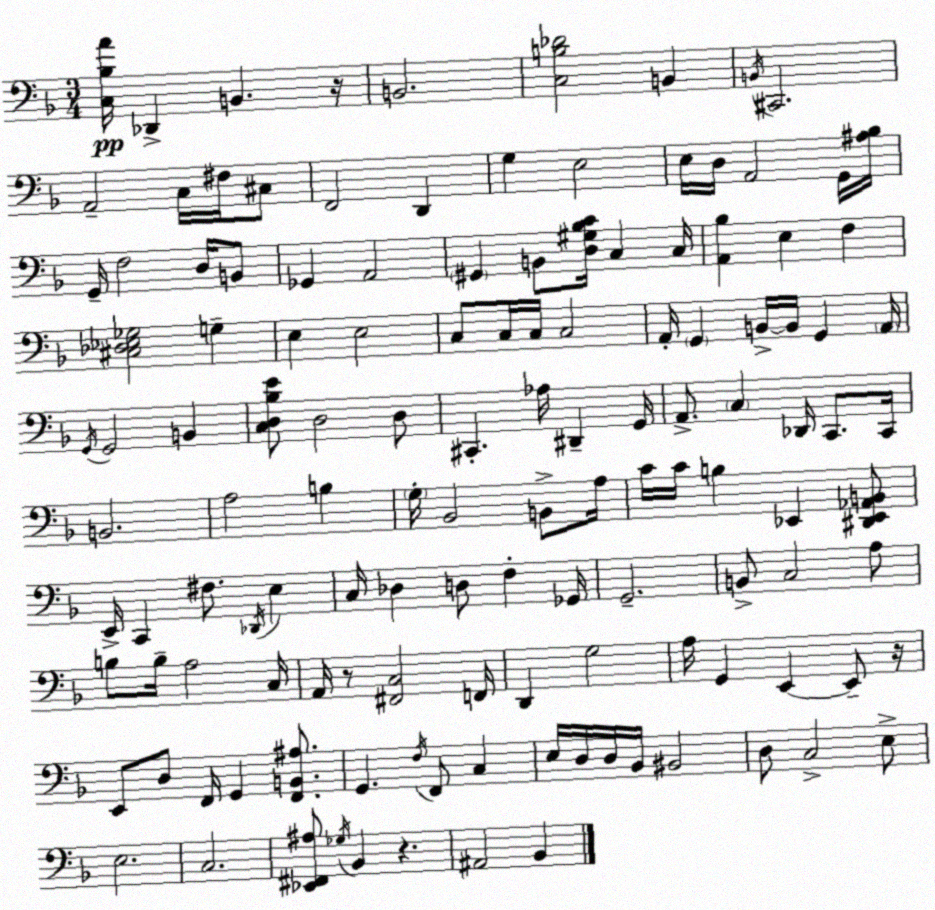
X:1
T:
M:3/4
L:1/8
K:Dm clef=bass
!pp![C,B,A]/2 !accent!_D,,2 =B,,3 z/2 | =B,,6 | [C,=B,_D]4 =B,,2 | {/=B,,/2} ^C,,6 |
!tenuto!A,,4 C,/2 ^F,/2 ^C, | F,,4 D,,2 | G,2 E,4 | E,/2 D,/2 A,,4 G,,/2 [^A,B,]/2 |
!tenuto!G,,/2 F,4 D,/2 =B,, | _G,,2 A,,4 | ^G,,2 =B,, [D,^G,_B,C]/2 C,2 C,/2 | [A,,B,]2 E,2 F,2 |
[^C,_D,_E,_G,]4 !tenuto!=G,2 | E,2 E,4 | C, C,/2 C,/2 C,4 | .A,,/2 G,,2 !accent!=B,,/2- =B,,/2 G,,2 A,,/2 |
{/G,,/2} G,,4 =B,,2 | [C,D,B,E] D,4 D, | .^C,,3 _A,/2 !tenuto!^D,,2 G,,/2 | !accent!A,,3/2 C,2 _D,,/2 C,,3/2 C,,/2 |
=B,,6 | A,4 =B,2 | .G,/2 B,,4 !accent!=B,, A,/2 | C/2 C/2 =B,2 _E,,2 [^D,,_E,,_A,,=B,,] |
!accent!E,,/2 C,,2 ^F,3/2 {/_D,,/2} E,2 | C,/2 _D,2 =D, .F,2 _G,,/2 | !tenuto!G,,6 | !accent!=B,, C,4 A, |
=B, !tenuto!=B,/2 A,4 C,/2 | A,,/2 z [^F,,C,]4 =F,,/2 | D,,2 G,4 | A,/2 G,,2 E,,2- !tenuto!E,, z/2 |
E,, D, F,,/2 G,,2 [F,,=B,,^A,]3/2 | G,,3 {/F,/2} F,, C,2 | E,/2 D,/2 D,/2 B,,/2 ^B,,4 | D, !accent!C,4 !accent!E, |
E,6 | C,6 | [_E,,^F,,^A,] {/_G,/2} B,,2 z3 | ^A,,4 B,,2 |]